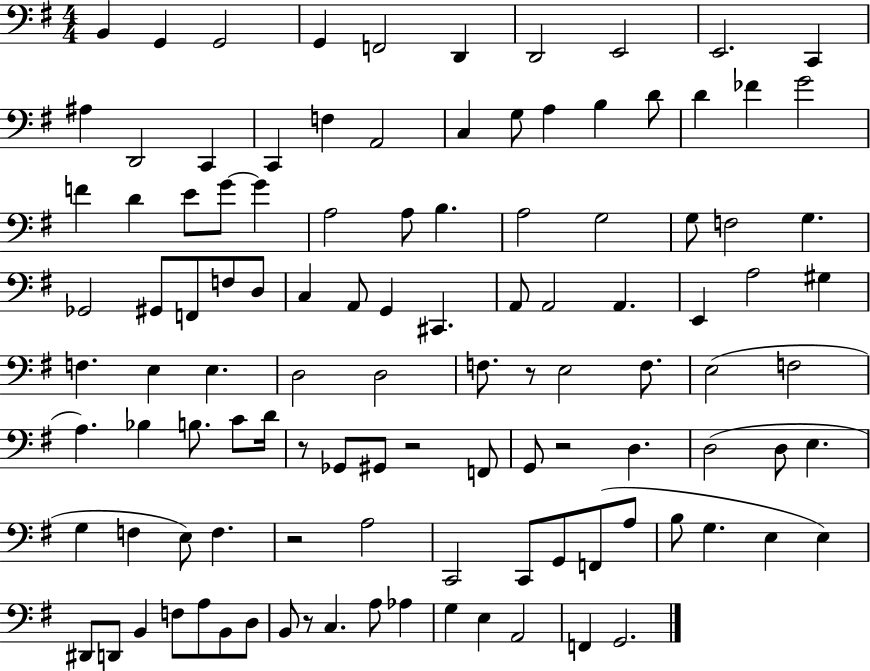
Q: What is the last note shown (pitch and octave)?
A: G2